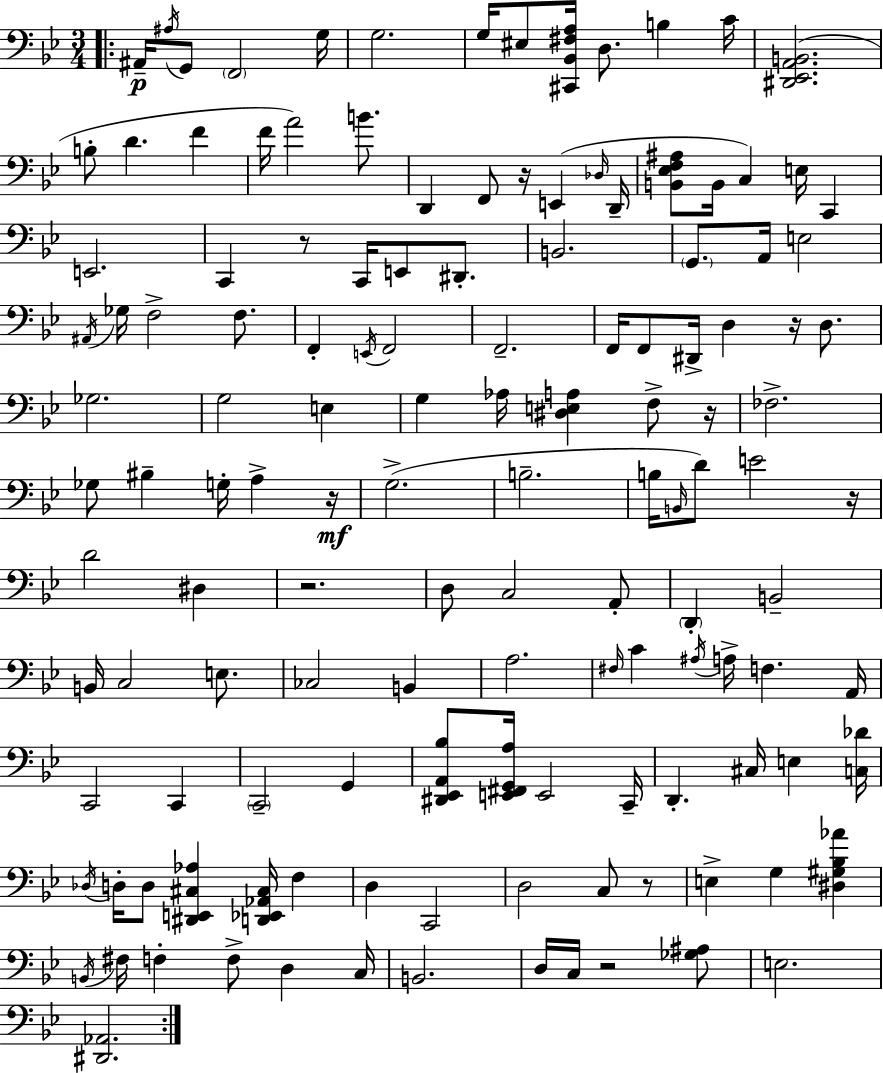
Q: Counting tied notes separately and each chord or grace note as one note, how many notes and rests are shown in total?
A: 134